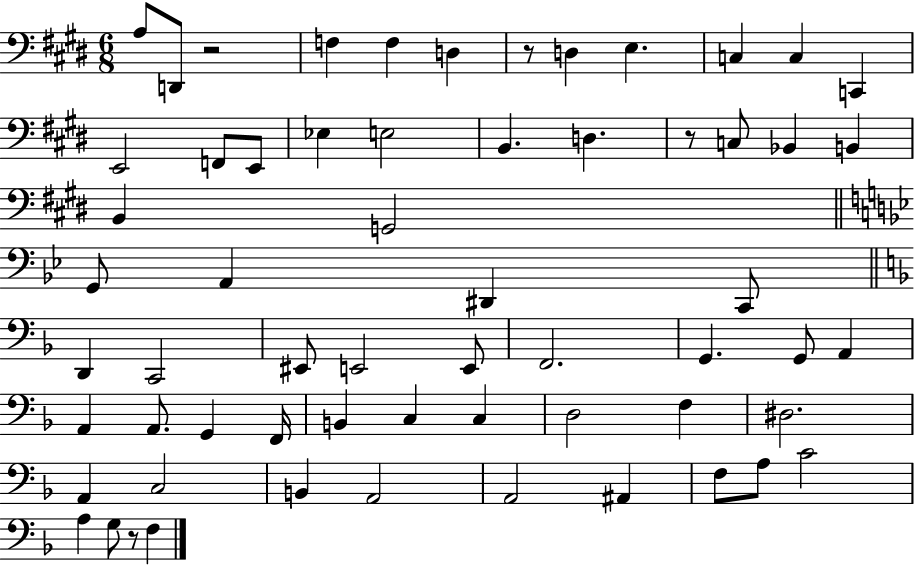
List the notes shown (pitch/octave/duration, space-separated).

A3/e D2/e R/h F3/q F3/q D3/q R/e D3/q E3/q. C3/q C3/q C2/q E2/h F2/e E2/e Eb3/q E3/h B2/q. D3/q. R/e C3/e Bb2/q B2/q B2/q G2/h G2/e A2/q D#2/q C2/e D2/q C2/h E#2/e E2/h E2/e F2/h. G2/q. G2/e A2/q A2/q A2/e. G2/q F2/s B2/q C3/q C3/q D3/h F3/q D#3/h. A2/q C3/h B2/q A2/h A2/h A#2/q F3/e A3/e C4/h A3/q G3/e R/e F3/q